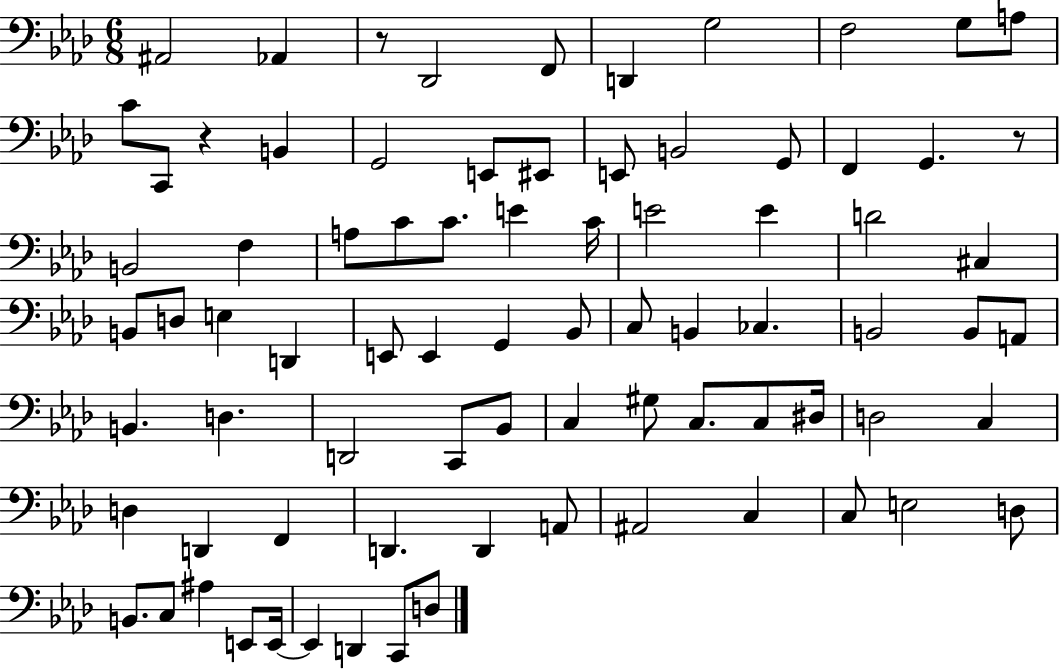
X:1
T:
M:6/8
L:1/8
K:Ab clef=bass
^A,,4 _A,,2 | z D,,4 F,, | =D,,2 G,4 | F,4 G, =A, |
C C,, z2 =B,,2 | G,,4 =E,, ^E,, | =E,, =B,,4 G,, | F,,2 G,,3 z |
=B,,4 F,2 | =A, C C3/2 =E2 C/2 | =E4 =E2 | =D4 ^C,2 |
=B,, =D, =E,2 =D,,2 | =E,, =E,,2 G,,2 B,, | C, =B,,2 _C,3 | =B,,4 =B,, =A,, |
=B,,3 =D,3 | =D,,4 C,, B,, | C,2 ^G, C,3/2 C, ^D,/2 | =D,4 C,2 |
=D,2 =D,,2 F,,2 | =D,,3 =D,,2 =A,, | ^A,,4 C,2 | C, =E,4 =D, |
=B,,3/2 C, ^A,2 =E,, =E,,/2- | =E,,2 =D,,2 C,, =D, |]